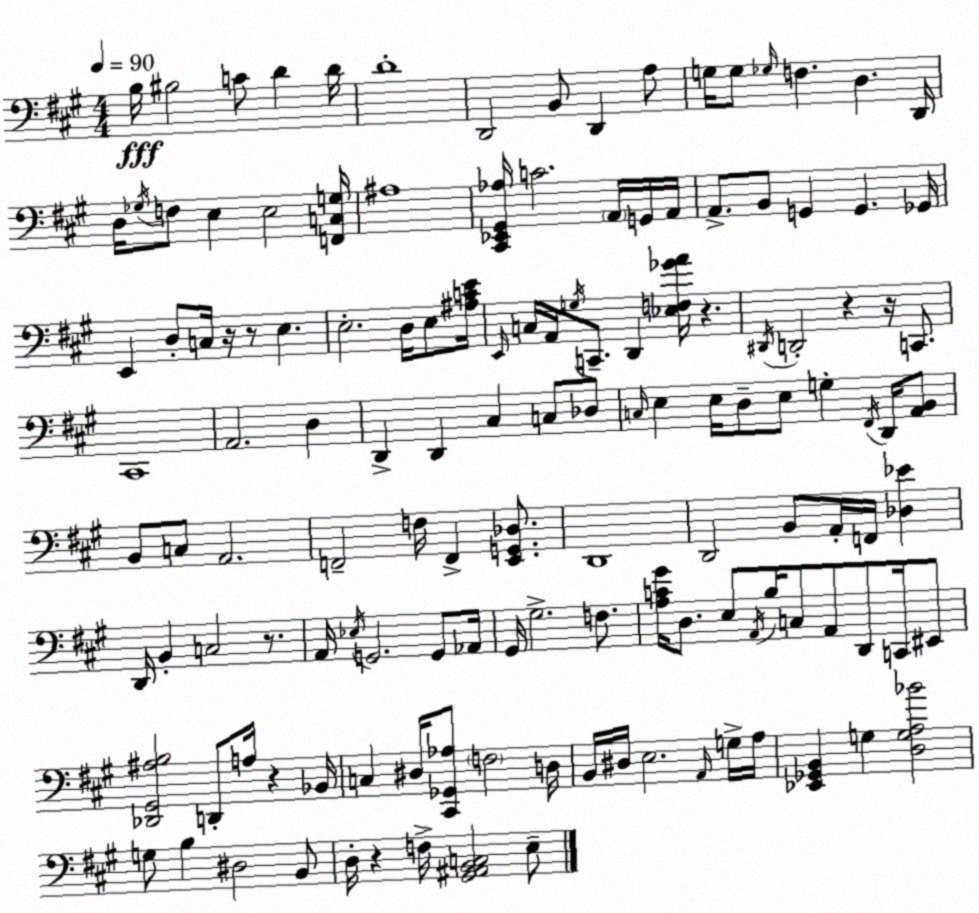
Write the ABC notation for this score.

X:1
T:
M:4/4
L:1/8
Q:1/4=90
K:A clef=bass
!fff!B,/2 ^B,4 =C D2 D/2 | .D8 | D,,4 B,, D,,2 A, | =G,/2 =G, {_G,/2} =F,3 D,3 D,,/2 |
D,/2 {/_G,/2} =F, E,2 E,4 [=F,,=C,=G,]/2 | ^A,8 | [C,,_E,,G,,_A,]/2 =C6 =A,,/2 =G,,/2 =A,,/2 | !accent!A,,3/2 B,, =G,,2 =G,,3 _G,,/2 |
E,,2 .D, =C,/2 z/2 z E,3 | .E,6 D,/2 E, [^A,=CE]/2 | {E,,/2} =C,/2 A,,/2 {/=G,/2} !tenuto!=C,,3/2 D,,2 [_E,=F,_GA]/2 z3 | {/^D,,/2} .=D,,4 z2 z/2 =C,,3/2 |
C,,8 | A,,6 D,2 | !accent!D,,2 D,,2 C,2 =C, _D, | {=C,/2} E,2 E,/2 !tenuto!D, E, .=G,2 {/F,,/2} D,,/2 [A,,B,,] |
B,, =C, A,,6 | !tenuto!=F,,4 =F,/2 !accent!=F,,2 [E,,=G,,_D,]3/2 | D,,8 | D,,4 B,, .A,,/2 =F,,/2 [_D,_E]2 |
D,,/2 .B,,2 =C,4 z3/2 | A,,/2 {/_E,/2} =G,,6 =G,, _A,,/2 | G,,/2 !accent!G,6 =F,3/2 | [A,=CG]/2 D,3/2 E, {/A,,/2} B,/2 =C, A,, D,, =C,,/2 ^E,, |
[_D,,G,,^A,B,]4 .=D,, =A,/2 z2 _B,,/2 | =C,2 ^D,/2 [^C,,_G,,_A,] =F,4 =D,/2 | B,,/2 ^D,/2 E,6 {A,,/2} !accent!=G,/2 A,/2 | [_E,,_G,,B,,]2 =G,2 [D,=G,A,_B]4 |
=G, B,2 ^D,4 B,, | .D,/2 z2 !accent!=F,/2 [G,,^A,,B,,=C,]4 !tenuto!E, |]